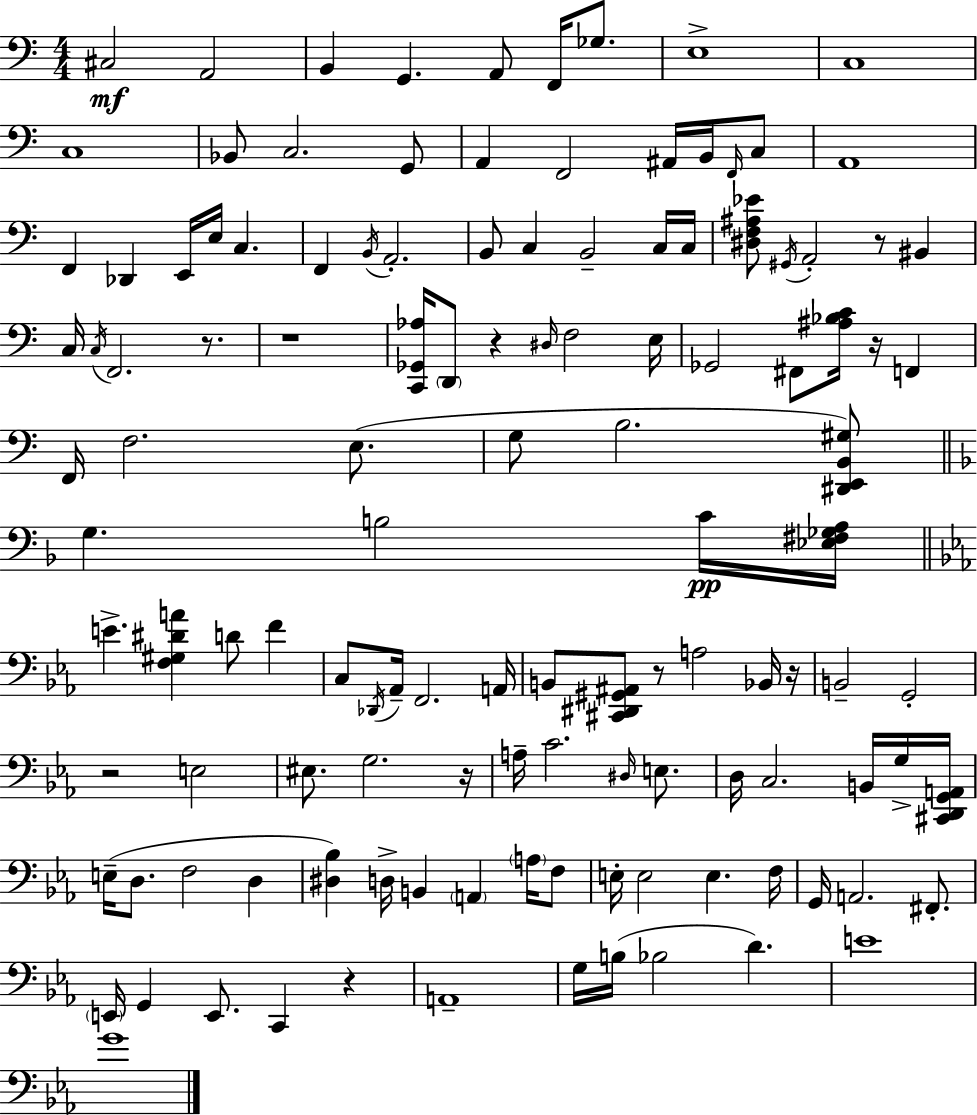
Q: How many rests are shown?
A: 10